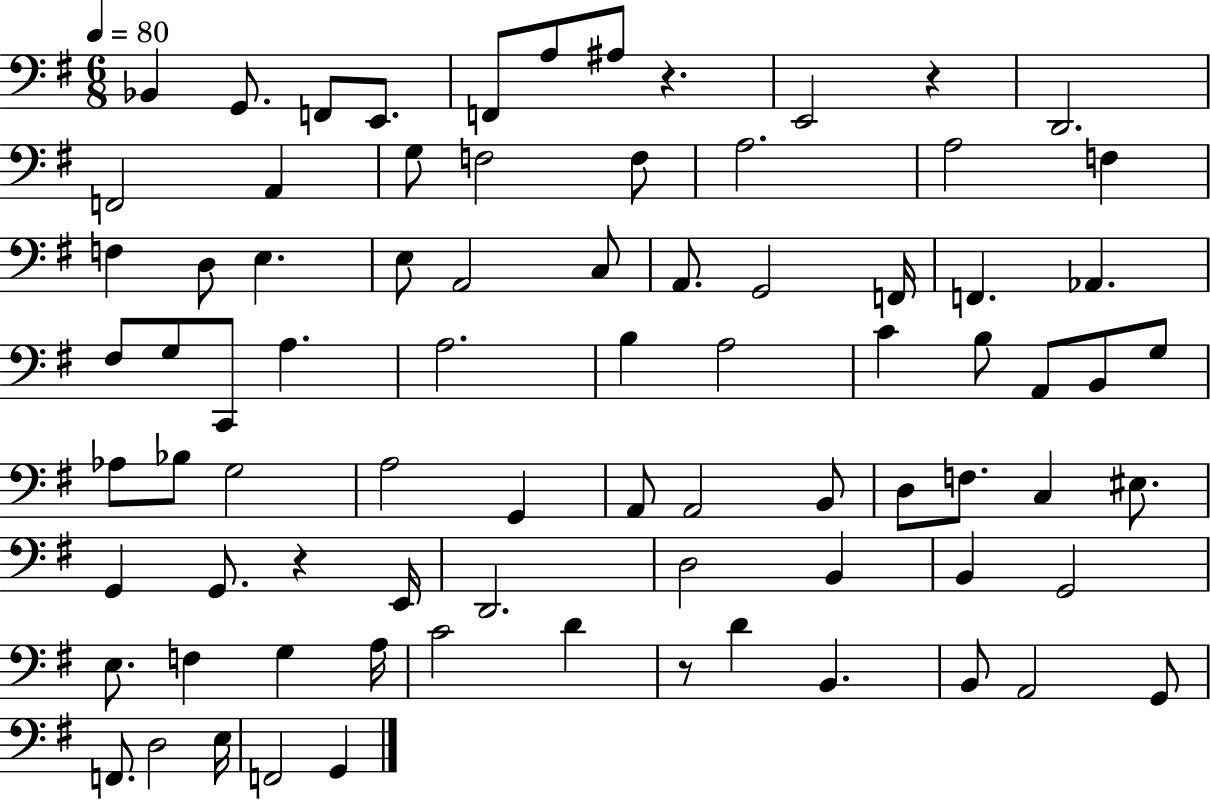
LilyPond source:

{
  \clef bass
  \numericTimeSignature
  \time 6/8
  \key g \major
  \tempo 4 = 80
  bes,4 g,8. f,8 e,8. | f,8 a8 ais8 r4. | e,2 r4 | d,2. | \break f,2 a,4 | g8 f2 f8 | a2. | a2 f4 | \break f4 d8 e4. | e8 a,2 c8 | a,8. g,2 f,16 | f,4. aes,4. | \break fis8 g8 c,8 a4. | a2. | b4 a2 | c'4 b8 a,8 b,8 g8 | \break aes8 bes8 g2 | a2 g,4 | a,8 a,2 b,8 | d8 f8. c4 eis8. | \break g,4 g,8. r4 e,16 | d,2. | d2 b,4 | b,4 g,2 | \break e8. f4 g4 a16 | c'2 d'4 | r8 d'4 b,4. | b,8 a,2 g,8 | \break f,8. d2 e16 | f,2 g,4 | \bar "|."
}